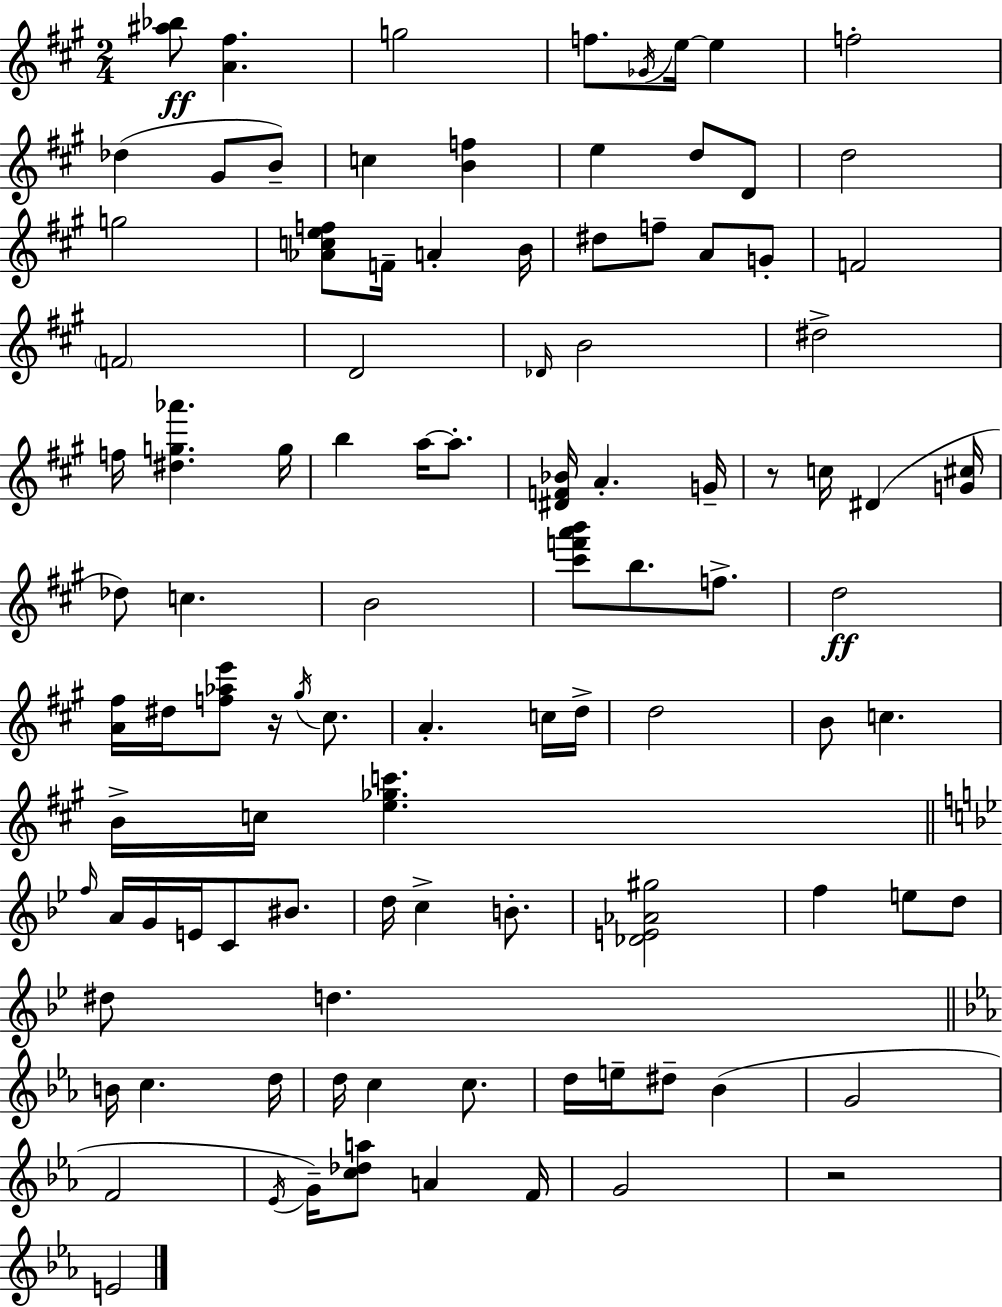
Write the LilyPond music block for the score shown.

{
  \clef treble
  \numericTimeSignature
  \time 2/4
  \key a \major
  <ais'' bes''>8\ff <a' fis''>4. | g''2 | f''8. \acciaccatura { ges'16 } e''16~ e''4 | f''2-. | \break des''4( gis'8 b'8--) | c''4 <b' f''>4 | e''4 d''8 d'8 | d''2 | \break g''2 | <aes' c'' e'' f''>8 f'16-- a'4-. b'16 | dis''8 f''8-- a'8 g'8-. | f'2 | \break \parenthesize f'2 | d'2 | \grace { des'16 } b'2 | dis''2-> | \break f''16 <dis'' g'' aes'''>4. g''16 | b''4 a''16~ a''8.-. | <dis' f' bes'>16 a'4.-. g'16-- | r8 c''16 dis'4( <g' cis''>16 | \break des''8) c''4. | b'2 | <cis''' f''' a''' b'''>8 b''8. f''8.-> | d''2\ff | \break <a' fis''>16 dis''16 <f'' aes'' e'''>8 r16 \acciaccatura { gis''16 } cis''8. | a'4.-. c''16 d''16-> | d''2 | b'8 c''4. | \break b'16-> c''16 <e'' ges'' c'''>4. | \bar "||" \break \key bes \major \grace { f''16 } a'16 g'16 e'16 c'8 bis'8. | d''16 c''4-> b'8.-. | <des' e' aes' gis''>2 | f''4 e''8 d''8 | \break dis''8 d''4. | \bar "||" \break \key c \minor b'16 c''4. d''16 | d''16 c''4 c''8. | d''16 e''16-- dis''8-- bes'4( | g'2 | \break f'2 | \acciaccatura { ees'16 }) g'16-- <c'' des'' a''>8 a'4 f'16 | g'2 | r2 | \break e'2 | \bar "|."
}